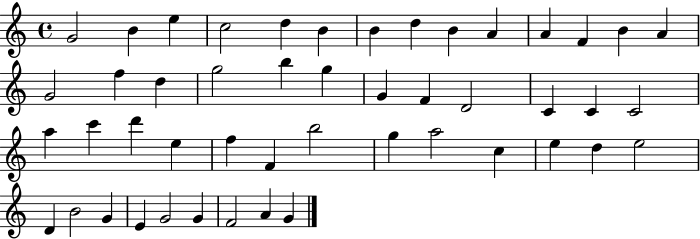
G4/h B4/q E5/q C5/h D5/q B4/q B4/q D5/q B4/q A4/q A4/q F4/q B4/q A4/q G4/h F5/q D5/q G5/h B5/q G5/q G4/q F4/q D4/h C4/q C4/q C4/h A5/q C6/q D6/q E5/q F5/q F4/q B5/h G5/q A5/h C5/q E5/q D5/q E5/h D4/q B4/h G4/q E4/q G4/h G4/q F4/h A4/q G4/q